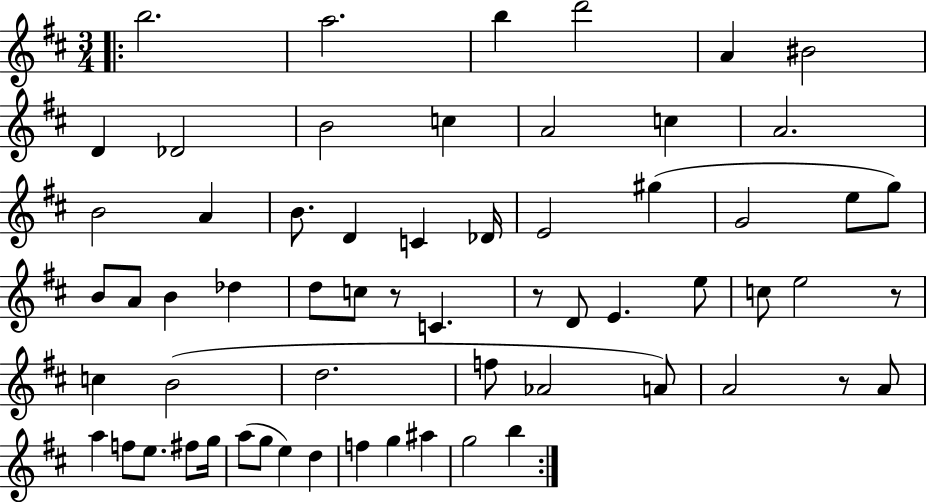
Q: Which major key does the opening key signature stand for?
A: D major